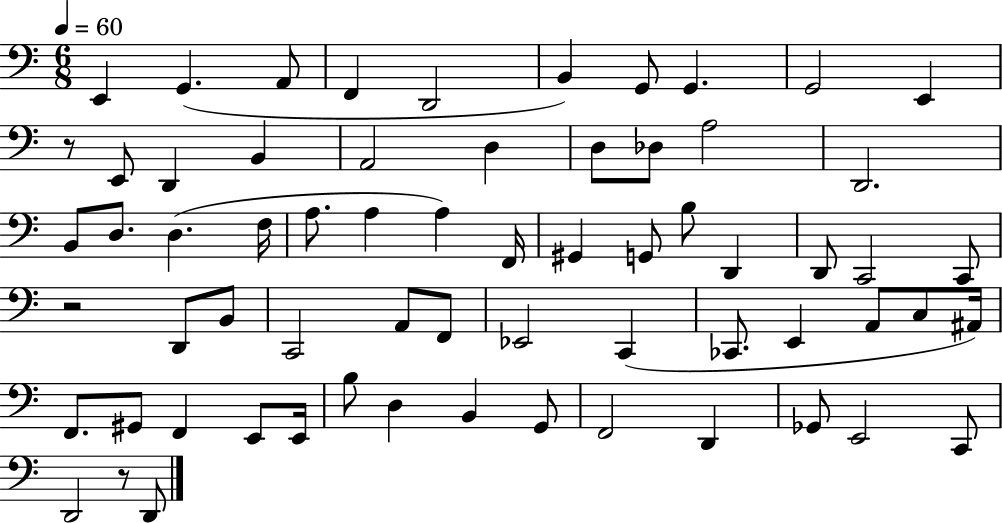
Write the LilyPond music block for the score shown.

{
  \clef bass
  \numericTimeSignature
  \time 6/8
  \key c \major
  \tempo 4 = 60
  e,4 g,4.( a,8 | f,4 d,2 | b,4) g,8 g,4. | g,2 e,4 | \break r8 e,8 d,4 b,4 | a,2 d4 | d8 des8 a2 | d,2. | \break b,8 d8. d4.( f16 | a8. a4 a4) f,16 | gis,4 g,8 b8 d,4 | d,8 c,2 c,8 | \break r2 d,8 b,8 | c,2 a,8 f,8 | ees,2 c,4( | ces,8. e,4 a,8 c8 ais,16) | \break f,8. gis,8 f,4 e,8 e,16 | b8 d4 b,4 g,8 | f,2 d,4 | ges,8 e,2 c,8 | \break d,2 r8 d,8 | \bar "|."
}